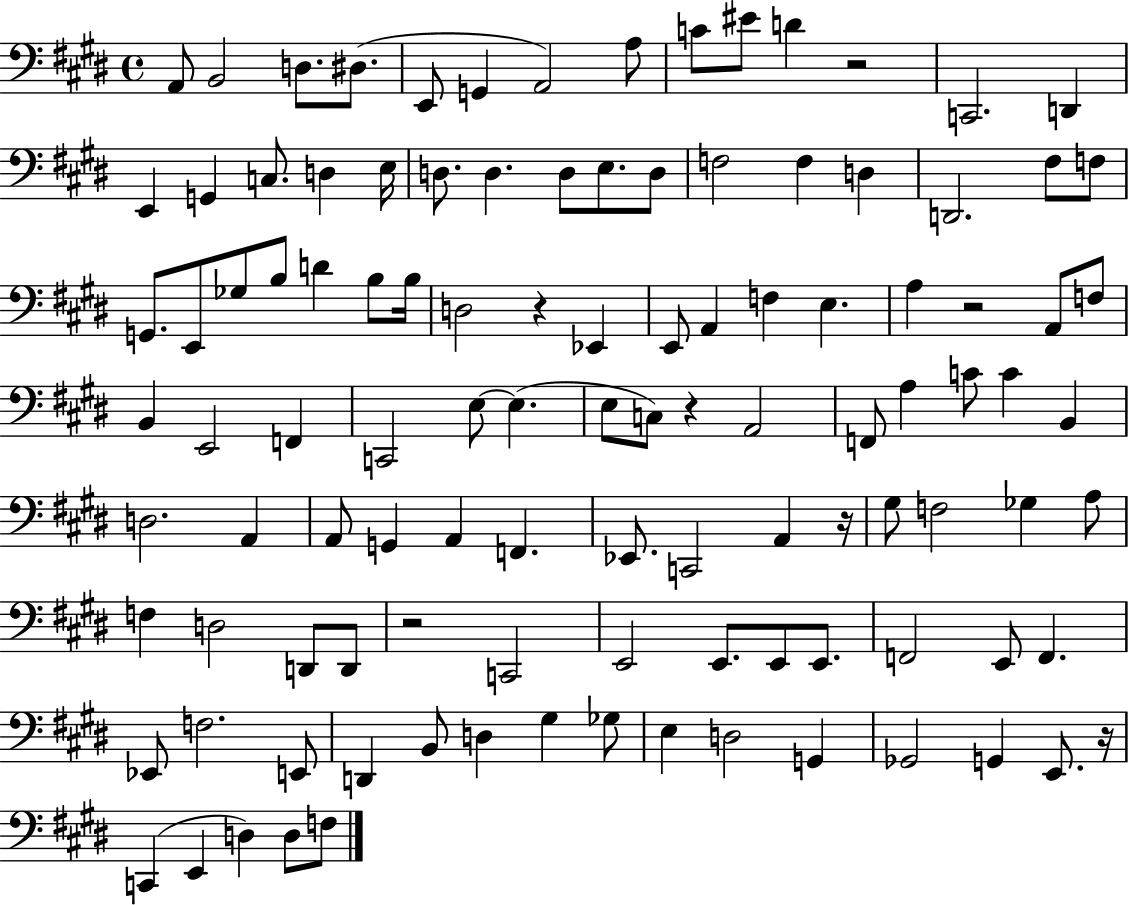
{
  \clef bass
  \time 4/4
  \defaultTimeSignature
  \key e \major
  a,8 b,2 d8. dis8.( | e,8 g,4 a,2) a8 | c'8 eis'8 d'4 r2 | c,2. d,4 | \break e,4 g,4 c8. d4 e16 | d8. d4. d8 e8. d8 | f2 f4 d4 | d,2. fis8 f8 | \break g,8. e,8 ges8 b8 d'4 b8 b16 | d2 r4 ees,4 | e,8 a,4 f4 e4. | a4 r2 a,8 f8 | \break b,4 e,2 f,4 | c,2 e8~ e4.( | e8 c8) r4 a,2 | f,8 a4 c'8 c'4 b,4 | \break d2. a,4 | a,8 g,4 a,4 f,4. | ees,8. c,2 a,4 r16 | gis8 f2 ges4 a8 | \break f4 d2 d,8 d,8 | r2 c,2 | e,2 e,8. e,8 e,8. | f,2 e,8 f,4. | \break ees,8 f2. e,8 | d,4 b,8 d4 gis4 ges8 | e4 d2 g,4 | ges,2 g,4 e,8. r16 | \break c,4( e,4 d4) d8 f8 | \bar "|."
}